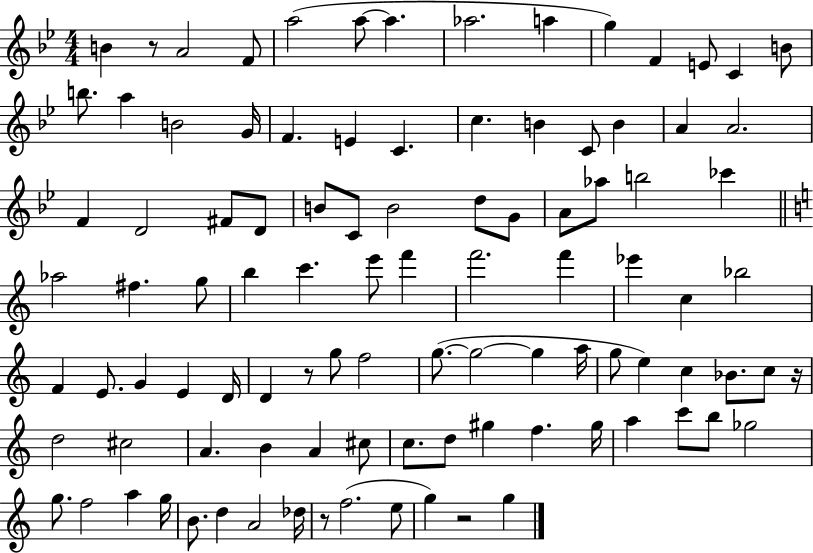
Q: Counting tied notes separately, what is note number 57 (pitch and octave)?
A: D4